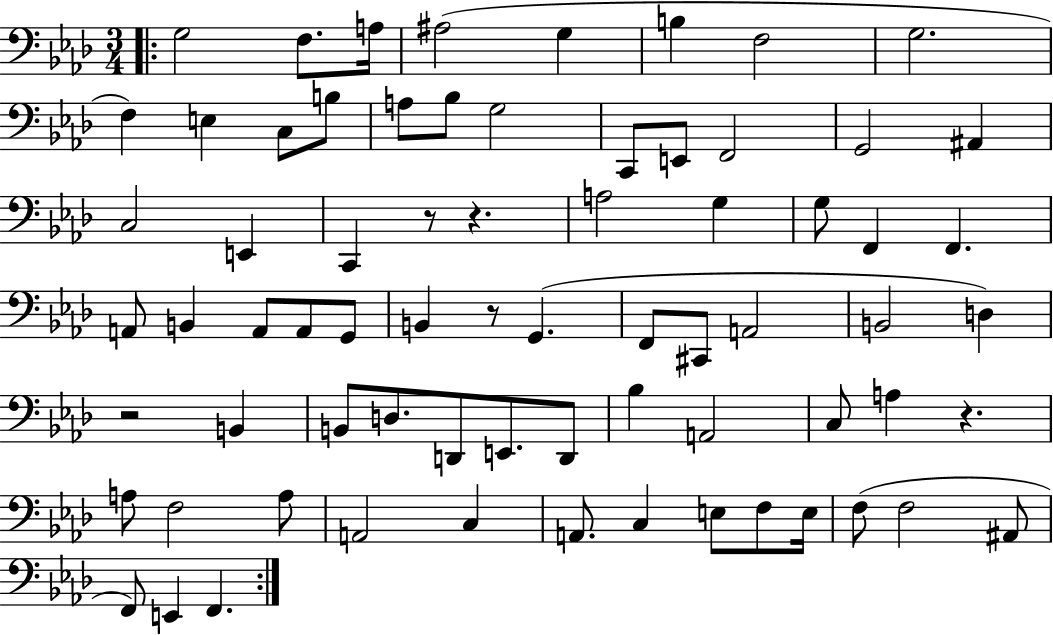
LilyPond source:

{
  \clef bass
  \numericTimeSignature
  \time 3/4
  \key aes \major
  \repeat volta 2 { \bar ".|:" g2 f8. a16 | ais2( g4 | b4 f2 | g2. | \break f4) e4 c8 b8 | a8 bes8 g2 | c,8 e,8 f,2 | g,2 ais,4 | \break c2 e,4 | c,4 r8 r4. | a2 g4 | g8 f,4 f,4. | \break a,8 b,4 a,8 a,8 g,8 | b,4 r8 g,4.( | f,8 cis,8 a,2 | b,2 d4) | \break r2 b,4 | b,8 d8. d,8 e,8. d,8 | bes4 a,2 | c8 a4 r4. | \break a8 f2 a8 | a,2 c4 | a,8. c4 e8 f8 e16 | f8( f2 ais,8 | \break f,8) e,4 f,4. | }
}